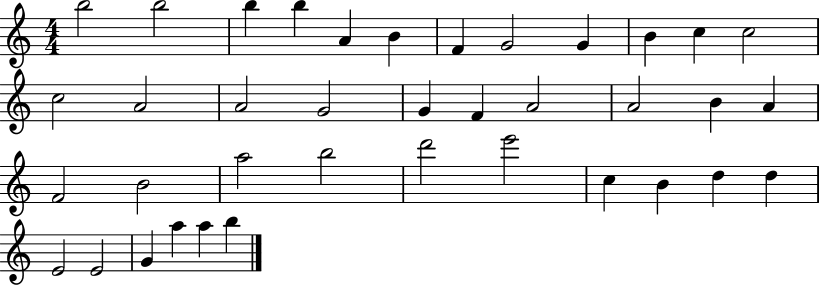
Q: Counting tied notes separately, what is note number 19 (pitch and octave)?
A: A4